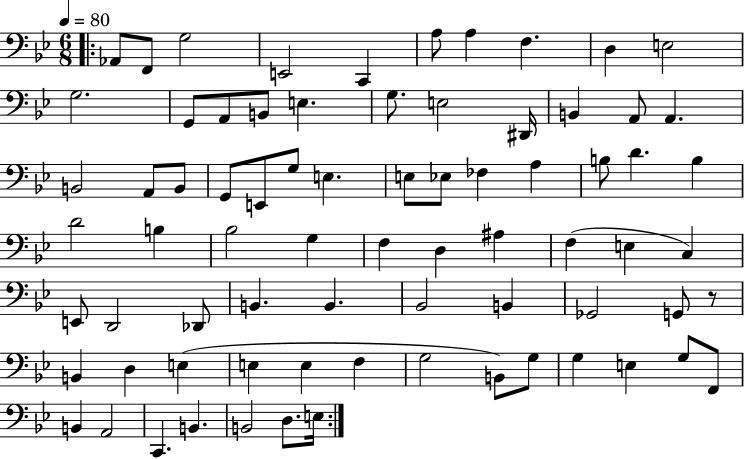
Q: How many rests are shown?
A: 1